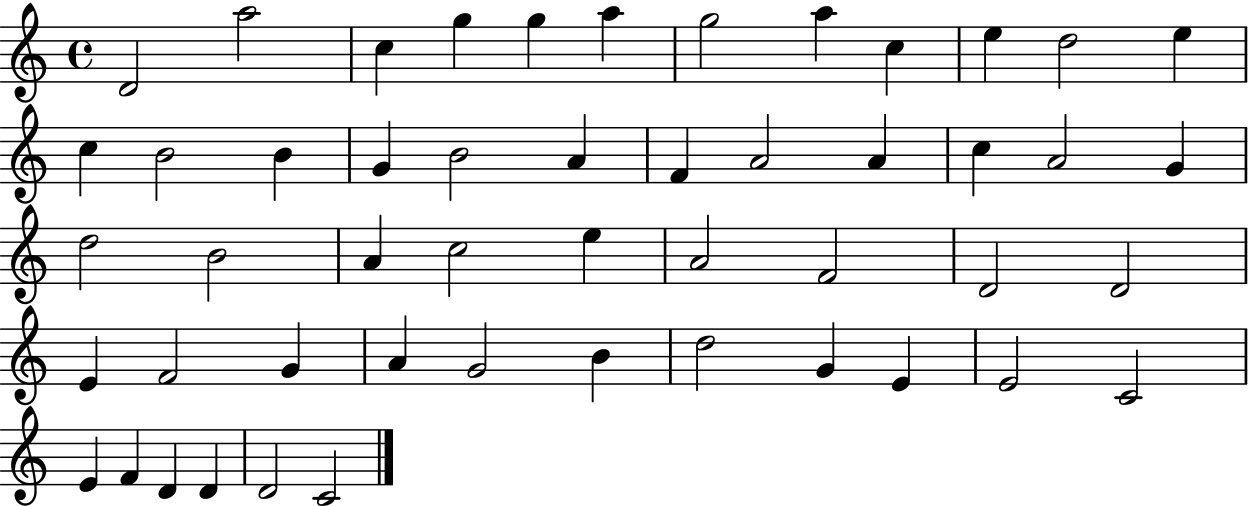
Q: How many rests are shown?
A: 0